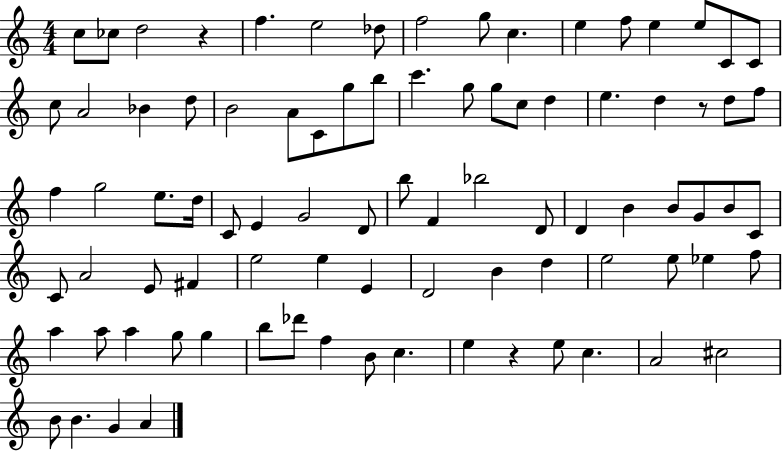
X:1
T:
M:4/4
L:1/8
K:C
c _c d4 z2 | f3 e4 _d | f4 g c3 | e2 f e2 e C C |
c A4 _B2 d | B4 A C g b | c'3 g g c d2 | e3 d2 z d f |
f2 g4 e3/2 d/2 | C E2 G4 D | b F2 _b4 D | D2 B2 B G B C |
C A4 E ^F2 | e4 e2 E2 | D4 B2 d2 | e4 e _e2 f |
a2 a a2 g g2 | b _d' f2 B c3 | e2 z2 e c3 | A4 ^c4 |
B B3 G2 A2 |]